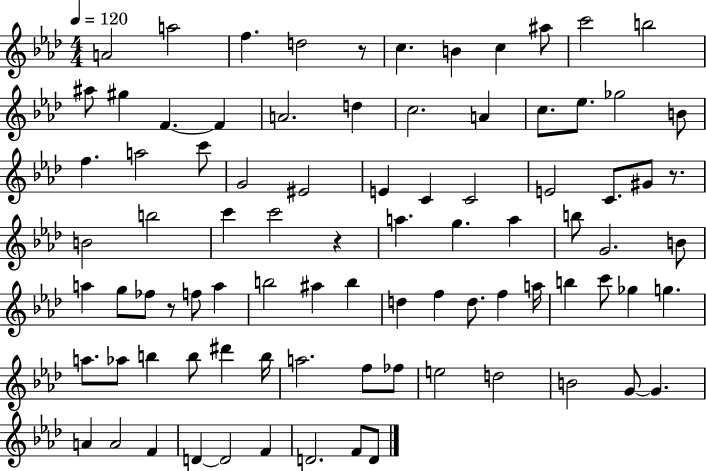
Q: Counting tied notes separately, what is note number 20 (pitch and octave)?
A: Eb5